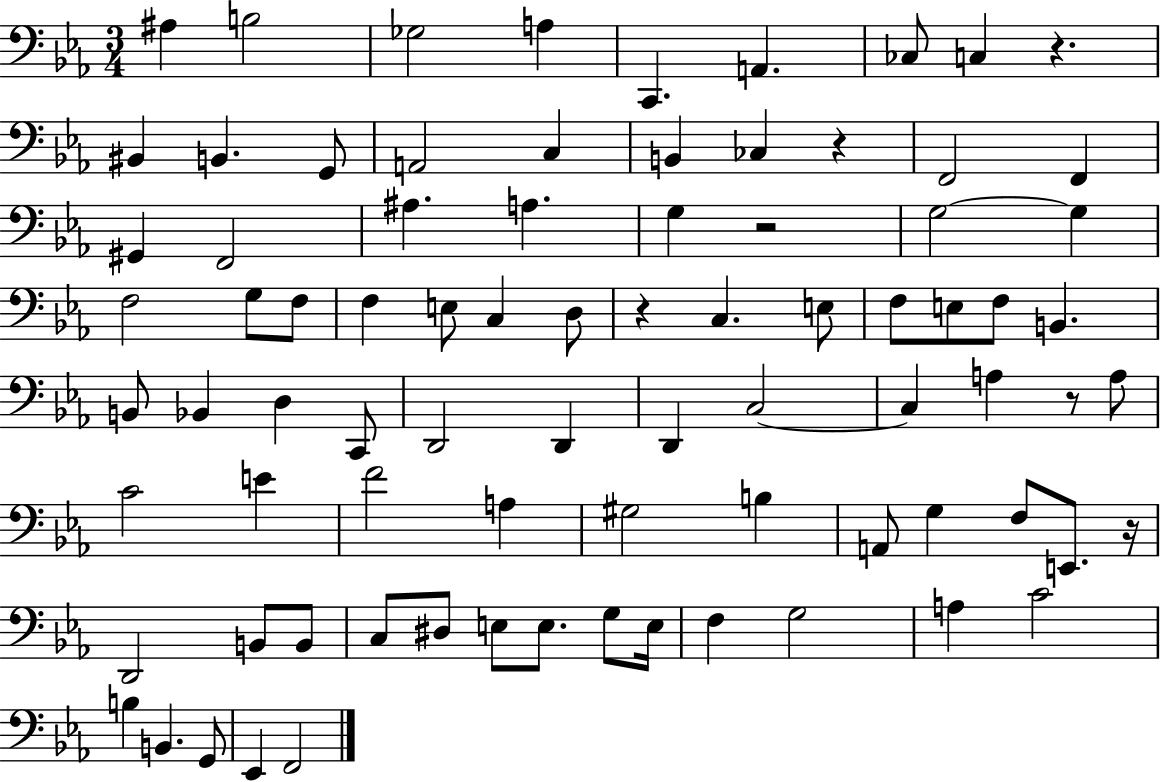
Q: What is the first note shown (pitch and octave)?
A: A#3